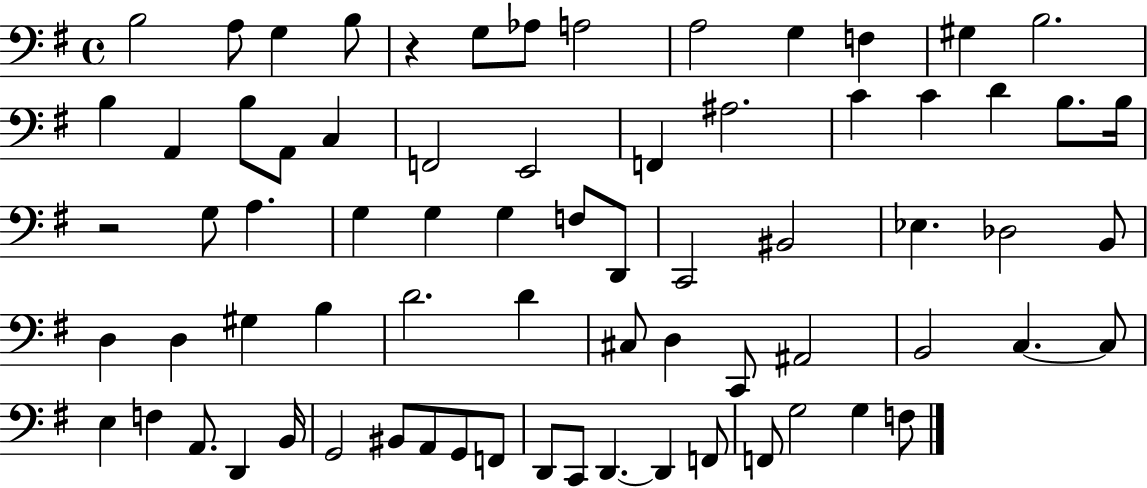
X:1
T:
M:C
L:1/8
K:G clef=bass
B,4 A, G,2 B, | z2 G, _A, =A,4 | A,4 G,2 =F,2 | ^G,2 B,6 |
B,2 A,,2 B, A,, C,2 | =F,,4 E,,4 | =F,,2 ^A,6 | C2 C2 D2 B,3/2 B,/2 |
z4 G, A,3 | G,2 G,2 G,2 =F, D,, | C,,4 ^B,,4 | _E,3 _D,4 B,, |
D,2 D,2 ^G,2 B,2 | D6 D2 | ^C, D,2 =C,, ^A,,4 | B,,4 C,3- C, |
E,2 =F,2 A,,3/2 D,,2 B,,/2 | G,,4 ^B,, A,, G,, =F,, | D,, C,, D,,3- D,,2 =F,, | =F,, G,4 G,2 =F, |]